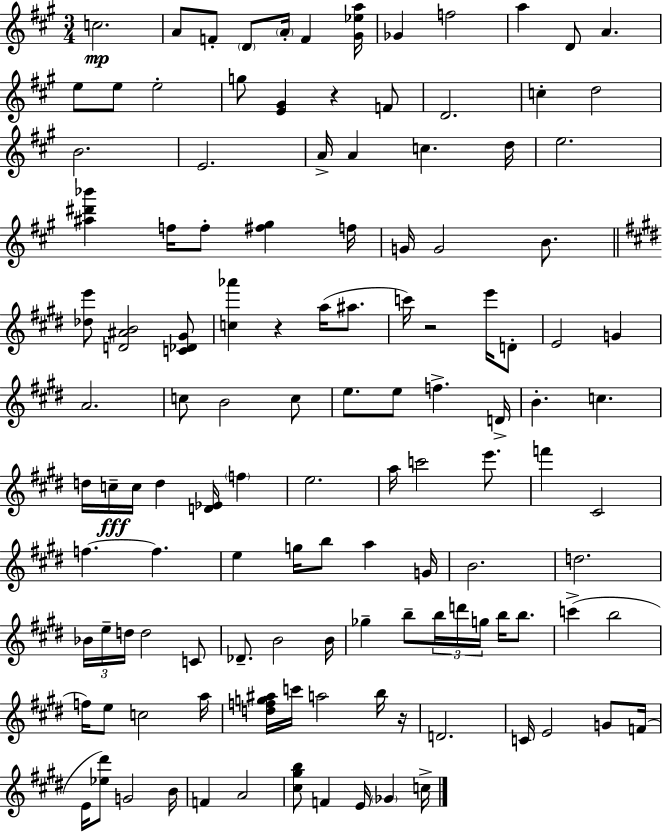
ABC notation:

X:1
T:
M:3/4
L:1/8
K:A
!mp!=c6 | A .=F D .A/2 =F2 [G_ea]/2 | _G2 =f4 | a2 D A3 |
e e .e4 | =g [E^G]2 z2 =F | D6 | .=c2 d4 |
B6 | E6 | !accent!A/2 A2 =c3 d/2 | e6 |
[^a^d'_b']2 =f/2 .=f [^fg]2 =f/2 | =G/2 =G4 B3/2 ||
K:E
[_de'] [=D^AB]4 [=C_DG] | [=c_a']2 z2 (=a/2 ^a3/2 | =c'/2) z4 e'/2 .=D | E4 =G2 |
A6 | =c B4 =c | e3/2 e !accent!=f3 !accent!=D/2 | .B3 =c3 |
=d/2 !fff!!tenuto!=c/2 =c/2 =d2 [=D_E]/2 =f2 | e6 | a/2 =c'4 e'3/2 | =f'2 C4 |
=f3- =f3 | e2 =g/2 b a2 =G/2 | B6 | =d6 |
(3_B/2 !tenuto!e/2 =d/2 =d4 =C | !tenuto!_D3/2 B4 B/2 | !tenuto!_g2 !tenuto!b (3b/2 =d'/2 =g/2 b/2 b3/2 | (!accent!=c'2 b4 |
=f/2) e =c4 a/2 | [=d=f=g^a]/2 =c'/2 =a4 b/2 z/2 | =D6 | =C/2 E4 =G (=F/2 |
E/2 [_ed']) =G4 B/2 | =F2 A4 | [cgb] =F2 E/2 _G2 !accent!=c/2 |]